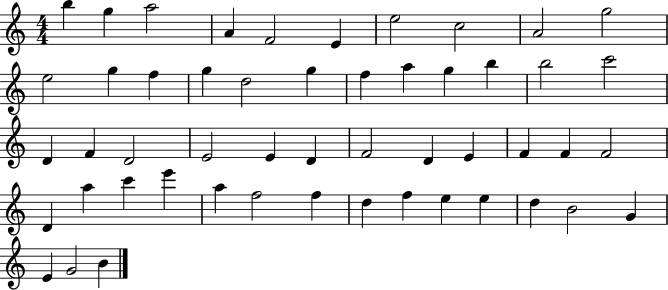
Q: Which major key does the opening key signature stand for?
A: C major